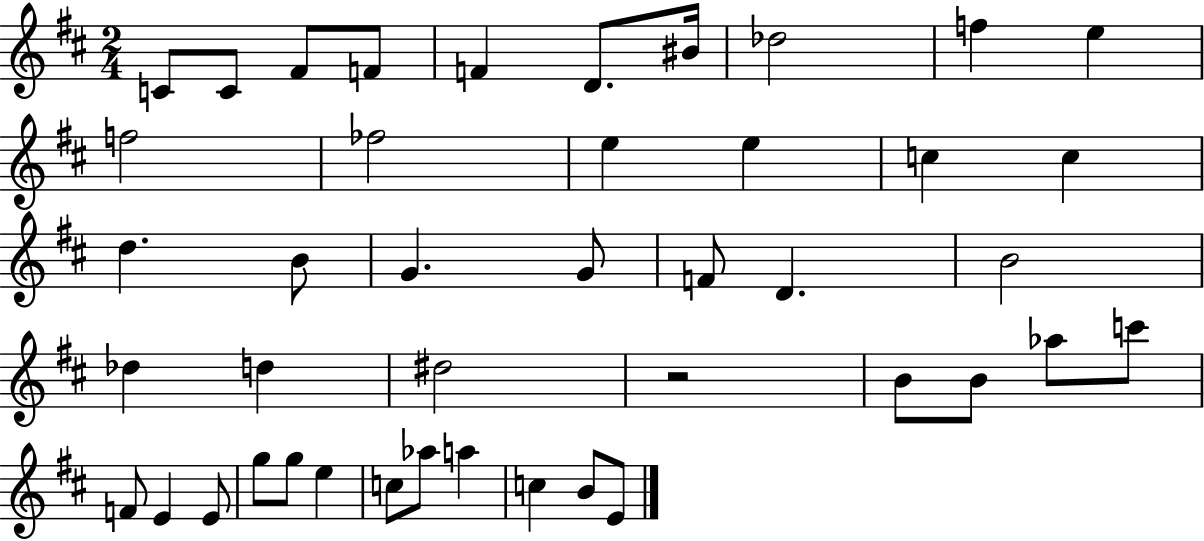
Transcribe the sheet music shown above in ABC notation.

X:1
T:
M:2/4
L:1/8
K:D
=C =C F =F | =F2 D3/2 ^B/2 | _d4 | =f2 e2 |
=f4 | _f4 | e2 e2 | =c2 =c2 |
d3 B | G3 G | =F D3 | B4 |
_d2 =d2 | ^d4 | z4 | B B _a =c' |
=F E2 E | g g e2 | =c _a =a2 | =c2 B E |]